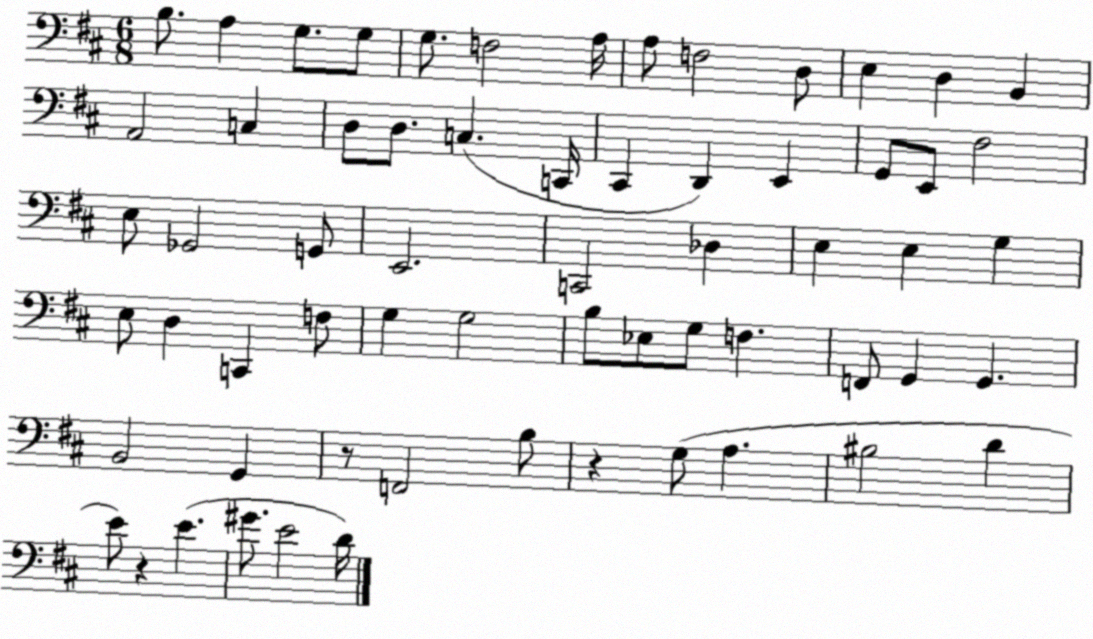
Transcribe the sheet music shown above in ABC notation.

X:1
T:
M:6/8
L:1/8
K:D clef=bass
B,3/2 A,2 G,3/2 G, | G,3/2 =F,4 A,/2 | A, =F,4 D, | E,2 D,2 B,,2 |
A,,4 =C,2 | D, D,3/2 (=C,3 =C,,/2 | C,,2 D,,2) E,,2 | G,, E,, F,4 |
E, _G,,4 =G,, | E,,6 | =C,,4 _D,2 | E,2 E,2 G,2 |
E, D,2 =C,,2 =F, | G,2 G,4 | B, _E, G, =F,3 | =F,, G,,2 G,,3 |
B,,4 G,,2 | z =F,,4 B, | z2 (G, A,3 | ^B,4 D2 |
E) z2 (E3 | ^G3/2 E4 D/2) |]